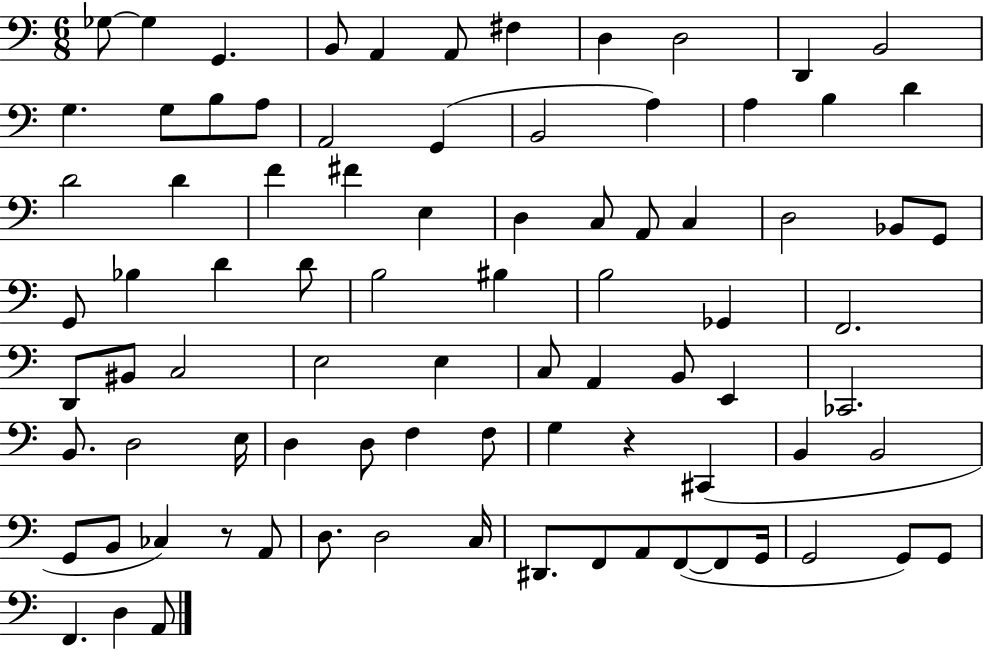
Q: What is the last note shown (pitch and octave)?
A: A2